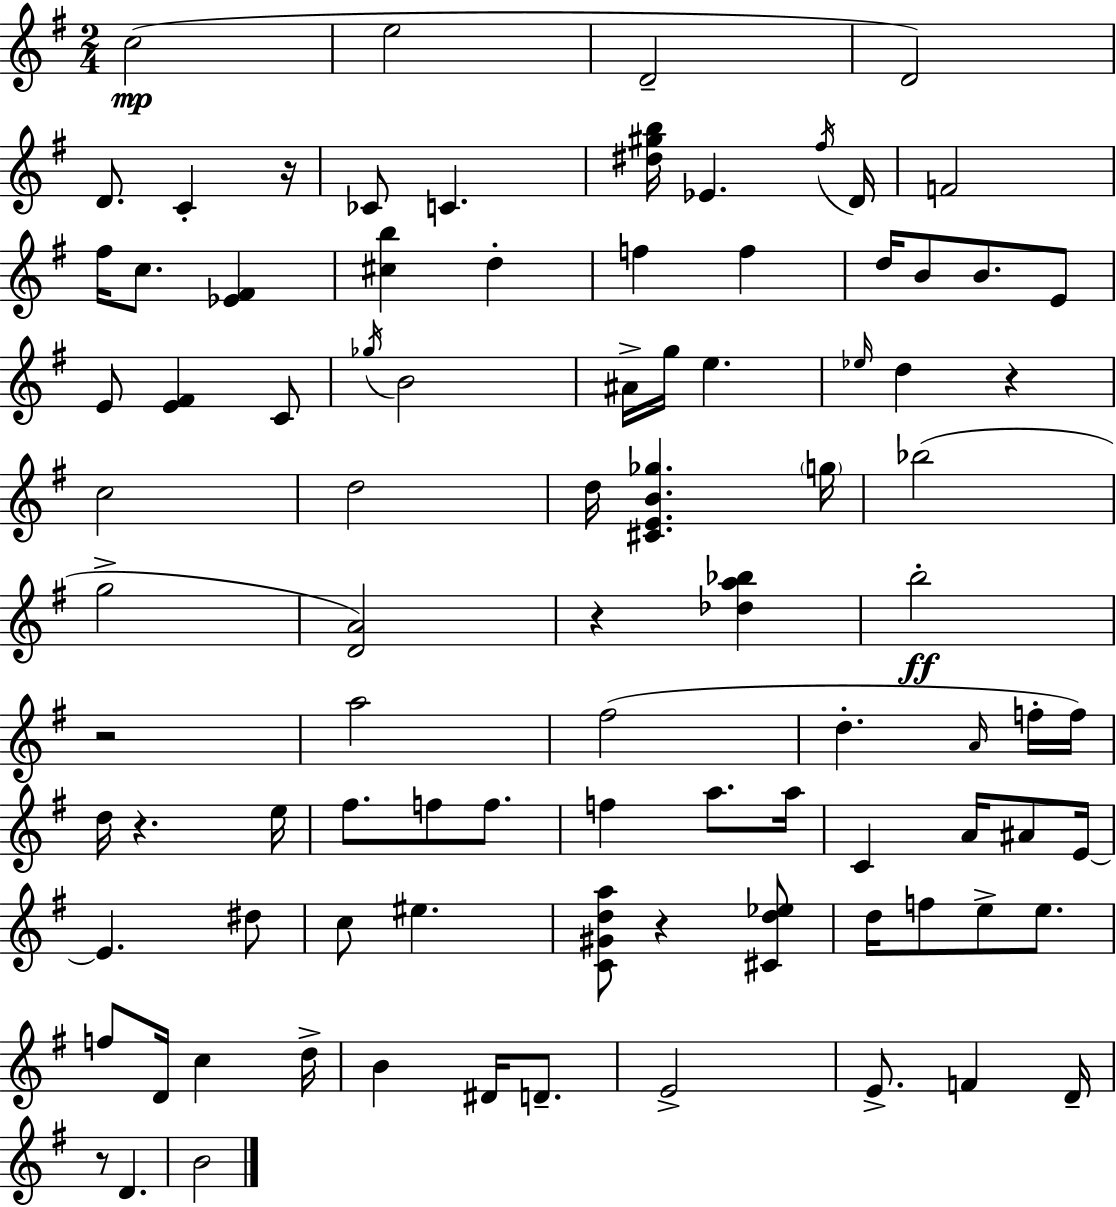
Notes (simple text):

C5/h E5/h D4/h D4/h D4/e. C4/q R/s Cb4/e C4/q. [D#5,G#5,B5]/s Eb4/q. {F#5/s} D4/s F4/h F#5/s C5/e. [Eb4,F#4]/q [C#5,B5]/q D5/q F5/q F5/q D5/s B4/e B4/e. E4/e E4/e [E4,F#4]/q C4/e {Gb5/s} B4/h A#4/s G5/s E5/q. {Eb5/s} D5/q R/q C5/h D5/h D5/s [C#4,E4,B4,Gb5]/q. G5/s Bb5/h G5/h [D4,A4]/h R/q [Db5,A5,Bb5]/q B5/h R/h A5/h F#5/h D5/q. {A4/s} F5/s F5/s D5/s R/q. E5/s F#5/e. F5/e F5/e. F5/q A5/e. A5/s C4/q A4/s A#4/e E4/s E4/q. D#5/e C5/e E#5/q. [C4,G#4,D5,A5]/e R/q [C#4,D5,Eb5]/e D5/s F5/e E5/e E5/e. F5/e D4/s C5/q D5/s B4/q D#4/s D4/e. E4/h E4/e. F4/q D4/s R/e D4/q. B4/h